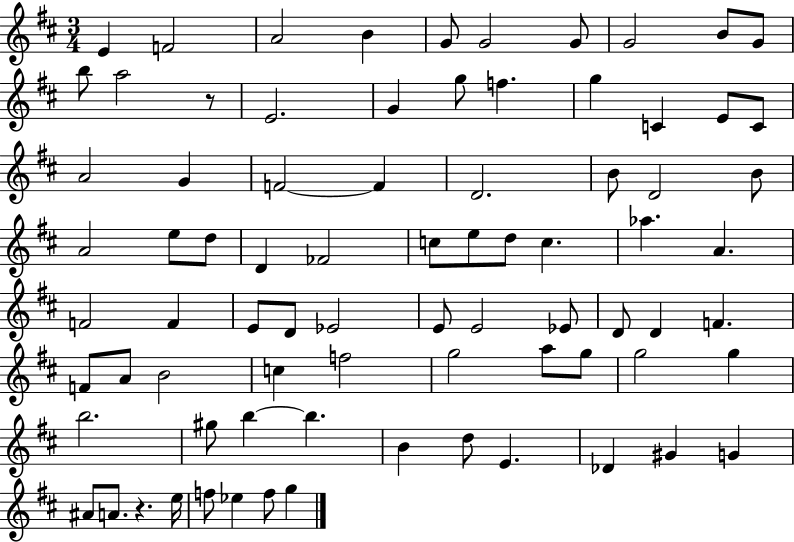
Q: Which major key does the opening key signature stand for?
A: D major